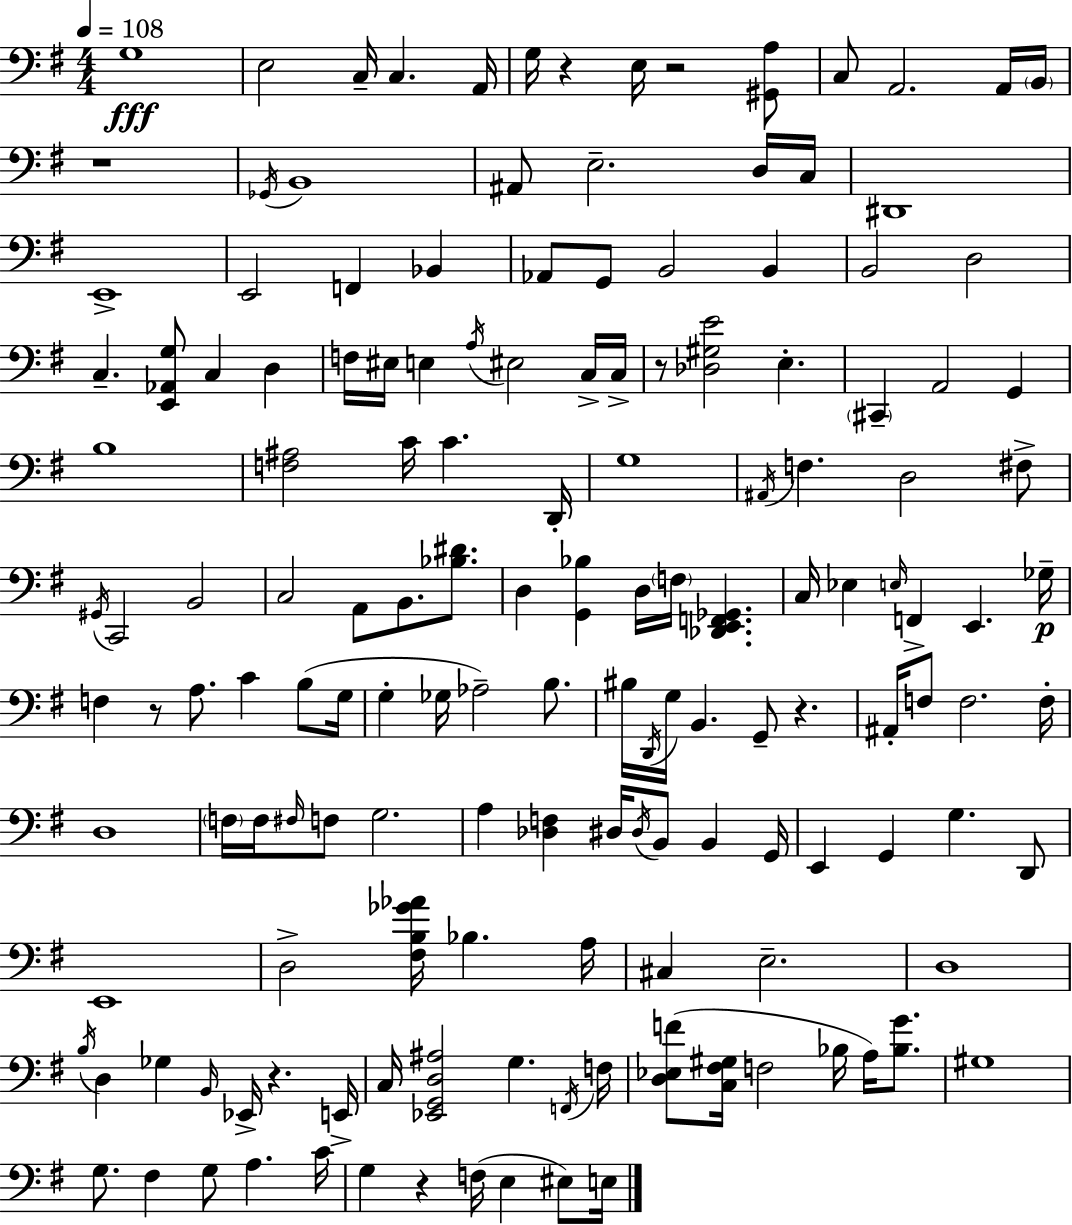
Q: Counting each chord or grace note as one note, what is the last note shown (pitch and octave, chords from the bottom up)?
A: E3